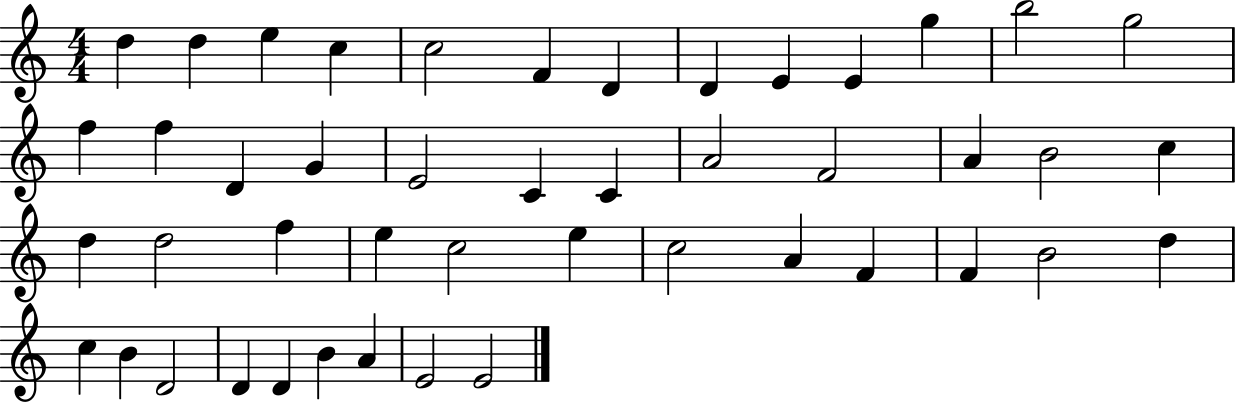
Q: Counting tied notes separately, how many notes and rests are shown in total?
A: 46